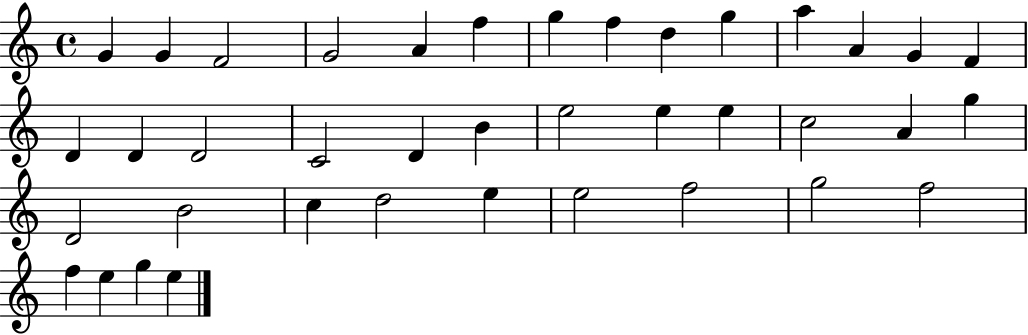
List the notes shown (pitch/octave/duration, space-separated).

G4/q G4/q F4/h G4/h A4/q F5/q G5/q F5/q D5/q G5/q A5/q A4/q G4/q F4/q D4/q D4/q D4/h C4/h D4/q B4/q E5/h E5/q E5/q C5/h A4/q G5/q D4/h B4/h C5/q D5/h E5/q E5/h F5/h G5/h F5/h F5/q E5/q G5/q E5/q